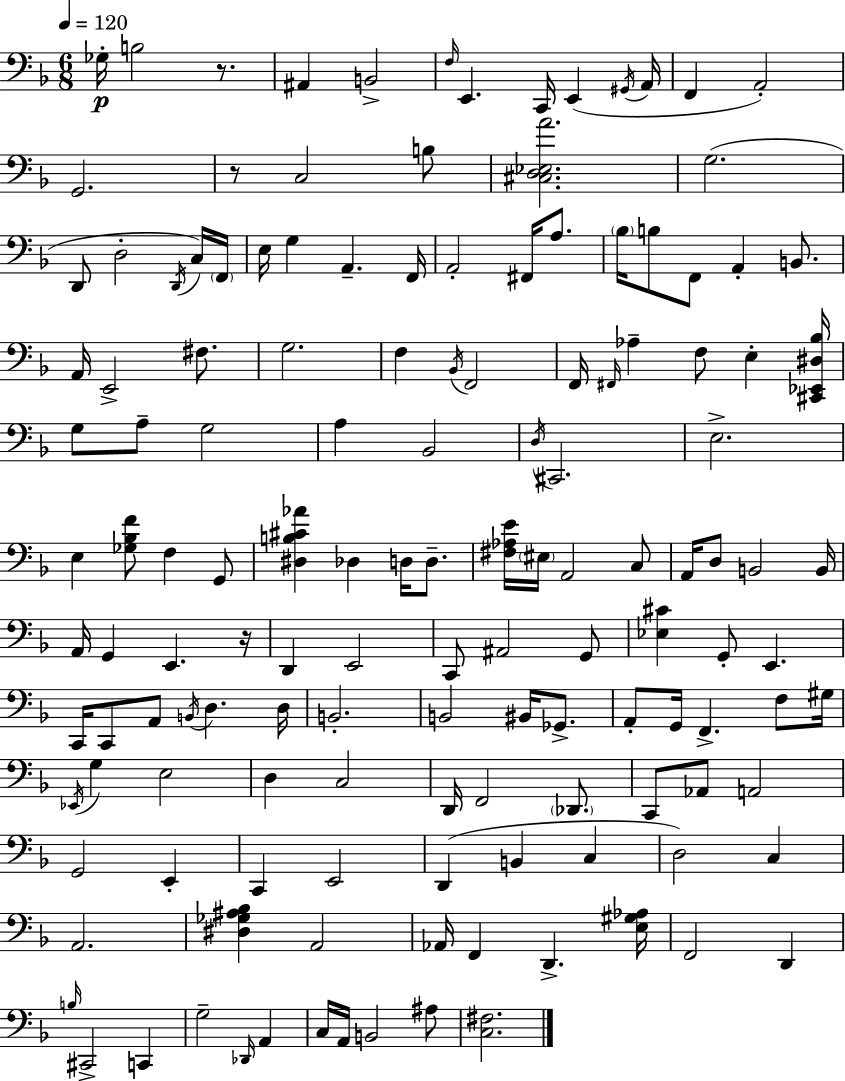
{
  \clef bass
  \numericTimeSignature
  \time 6/8
  \key d \minor
  \tempo 4 = 120
  ges16-.\p b2 r8. | ais,4 b,2-> | \grace { f16 } e,4. c,16 e,4( \acciaccatura { gis,16 } a,16 | f,4 a,2-.) | \break g,2. | r8 c2 b8 | <cis d ees a'>2. | g2.( | \break d,8 d2-. \acciaccatura { d,16 }) c16 \parenthesize f,16 | e16 g4 a,4.-- f,16 | a,2-. fis,16 a8. | \parenthesize bes16 b8 f,8 a,4-. b,8. | \break a,16 e,2-> fis8. | g2. | f4 \acciaccatura { bes,16 } f,2 | f,16 \grace { fis,16 } aes4-- f8 e4-. <cis, ees, dis bes>16 | \break g8 a8-- g2 | a4 bes,2 | \acciaccatura { d16 } cis,2. | e2.-> | \break e4 <ges bes f'>8 f4 g,8 | <dis b cis' aes'>4 des4 d16 d8.-- | <fis aes e'>16 \parenthesize eis16 a,2 c8 | a,16 d8 b,2 b,16 | \break a,16 g,4 e,4. r16 | d,4 e,2 | c,8 ais,2 g,8 | <ees cis'>4 g,8-. e,4. | \break c,16 c,8 a,8 \acciaccatura { b,16 } d4. d16 | b,2.-. | b,2 bis,16 ges,8.-> | a,8-. g,16 f,4.-> f8 gis16 | \break \acciaccatura { ees,16 } g4 e2 | d4 c2 | d,16 f,2 \parenthesize des,8. | c,8 aes,8 a,2 | \break g,2 e,4-. | c,4 e,2 | d,4( b,4 c4 | d2) c4 | \break a,2. | <dis ges ais bes>4 a,2 | aes,16 f,4 d,4.-> <e gis aes>16 | f,2 d,4 | \break \grace { b16 } cis,2-> c,4 | g2-- \grace { des,16 } a,4 | c16 a,16 b,2 ais8 | <c fis>2. | \break \bar "|."
}